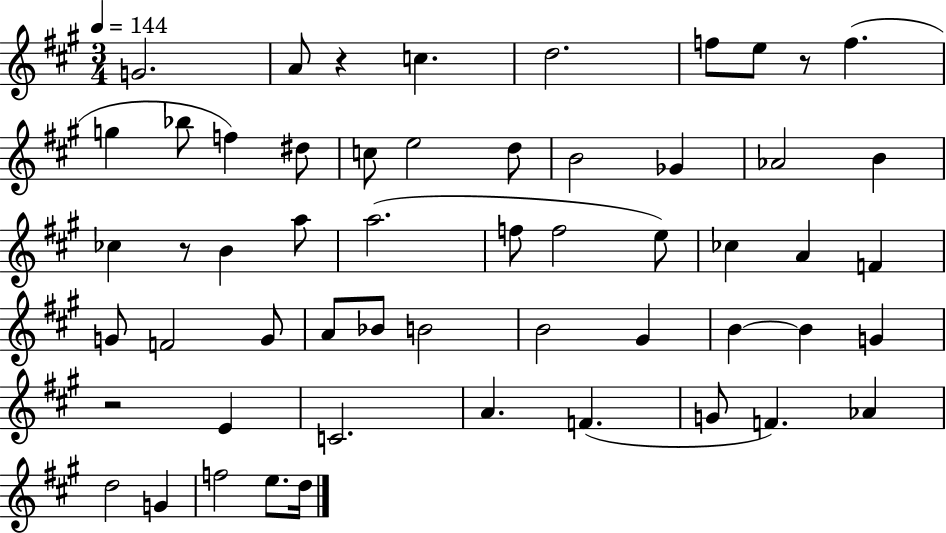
{
  \clef treble
  \numericTimeSignature
  \time 3/4
  \key a \major
  \tempo 4 = 144
  g'2. | a'8 r4 c''4. | d''2. | f''8 e''8 r8 f''4.( | \break g''4 bes''8 f''4) dis''8 | c''8 e''2 d''8 | b'2 ges'4 | aes'2 b'4 | \break ces''4 r8 b'4 a''8 | a''2.( | f''8 f''2 e''8) | ces''4 a'4 f'4 | \break g'8 f'2 g'8 | a'8 bes'8 b'2 | b'2 gis'4 | b'4~ b'4 g'4 | \break r2 e'4 | c'2. | a'4. f'4.( | g'8 f'4.) aes'4 | \break d''2 g'4 | f''2 e''8. d''16 | \bar "|."
}